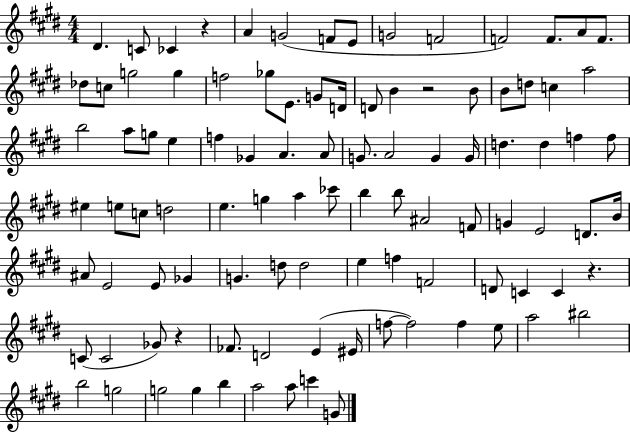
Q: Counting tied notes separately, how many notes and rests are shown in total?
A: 100